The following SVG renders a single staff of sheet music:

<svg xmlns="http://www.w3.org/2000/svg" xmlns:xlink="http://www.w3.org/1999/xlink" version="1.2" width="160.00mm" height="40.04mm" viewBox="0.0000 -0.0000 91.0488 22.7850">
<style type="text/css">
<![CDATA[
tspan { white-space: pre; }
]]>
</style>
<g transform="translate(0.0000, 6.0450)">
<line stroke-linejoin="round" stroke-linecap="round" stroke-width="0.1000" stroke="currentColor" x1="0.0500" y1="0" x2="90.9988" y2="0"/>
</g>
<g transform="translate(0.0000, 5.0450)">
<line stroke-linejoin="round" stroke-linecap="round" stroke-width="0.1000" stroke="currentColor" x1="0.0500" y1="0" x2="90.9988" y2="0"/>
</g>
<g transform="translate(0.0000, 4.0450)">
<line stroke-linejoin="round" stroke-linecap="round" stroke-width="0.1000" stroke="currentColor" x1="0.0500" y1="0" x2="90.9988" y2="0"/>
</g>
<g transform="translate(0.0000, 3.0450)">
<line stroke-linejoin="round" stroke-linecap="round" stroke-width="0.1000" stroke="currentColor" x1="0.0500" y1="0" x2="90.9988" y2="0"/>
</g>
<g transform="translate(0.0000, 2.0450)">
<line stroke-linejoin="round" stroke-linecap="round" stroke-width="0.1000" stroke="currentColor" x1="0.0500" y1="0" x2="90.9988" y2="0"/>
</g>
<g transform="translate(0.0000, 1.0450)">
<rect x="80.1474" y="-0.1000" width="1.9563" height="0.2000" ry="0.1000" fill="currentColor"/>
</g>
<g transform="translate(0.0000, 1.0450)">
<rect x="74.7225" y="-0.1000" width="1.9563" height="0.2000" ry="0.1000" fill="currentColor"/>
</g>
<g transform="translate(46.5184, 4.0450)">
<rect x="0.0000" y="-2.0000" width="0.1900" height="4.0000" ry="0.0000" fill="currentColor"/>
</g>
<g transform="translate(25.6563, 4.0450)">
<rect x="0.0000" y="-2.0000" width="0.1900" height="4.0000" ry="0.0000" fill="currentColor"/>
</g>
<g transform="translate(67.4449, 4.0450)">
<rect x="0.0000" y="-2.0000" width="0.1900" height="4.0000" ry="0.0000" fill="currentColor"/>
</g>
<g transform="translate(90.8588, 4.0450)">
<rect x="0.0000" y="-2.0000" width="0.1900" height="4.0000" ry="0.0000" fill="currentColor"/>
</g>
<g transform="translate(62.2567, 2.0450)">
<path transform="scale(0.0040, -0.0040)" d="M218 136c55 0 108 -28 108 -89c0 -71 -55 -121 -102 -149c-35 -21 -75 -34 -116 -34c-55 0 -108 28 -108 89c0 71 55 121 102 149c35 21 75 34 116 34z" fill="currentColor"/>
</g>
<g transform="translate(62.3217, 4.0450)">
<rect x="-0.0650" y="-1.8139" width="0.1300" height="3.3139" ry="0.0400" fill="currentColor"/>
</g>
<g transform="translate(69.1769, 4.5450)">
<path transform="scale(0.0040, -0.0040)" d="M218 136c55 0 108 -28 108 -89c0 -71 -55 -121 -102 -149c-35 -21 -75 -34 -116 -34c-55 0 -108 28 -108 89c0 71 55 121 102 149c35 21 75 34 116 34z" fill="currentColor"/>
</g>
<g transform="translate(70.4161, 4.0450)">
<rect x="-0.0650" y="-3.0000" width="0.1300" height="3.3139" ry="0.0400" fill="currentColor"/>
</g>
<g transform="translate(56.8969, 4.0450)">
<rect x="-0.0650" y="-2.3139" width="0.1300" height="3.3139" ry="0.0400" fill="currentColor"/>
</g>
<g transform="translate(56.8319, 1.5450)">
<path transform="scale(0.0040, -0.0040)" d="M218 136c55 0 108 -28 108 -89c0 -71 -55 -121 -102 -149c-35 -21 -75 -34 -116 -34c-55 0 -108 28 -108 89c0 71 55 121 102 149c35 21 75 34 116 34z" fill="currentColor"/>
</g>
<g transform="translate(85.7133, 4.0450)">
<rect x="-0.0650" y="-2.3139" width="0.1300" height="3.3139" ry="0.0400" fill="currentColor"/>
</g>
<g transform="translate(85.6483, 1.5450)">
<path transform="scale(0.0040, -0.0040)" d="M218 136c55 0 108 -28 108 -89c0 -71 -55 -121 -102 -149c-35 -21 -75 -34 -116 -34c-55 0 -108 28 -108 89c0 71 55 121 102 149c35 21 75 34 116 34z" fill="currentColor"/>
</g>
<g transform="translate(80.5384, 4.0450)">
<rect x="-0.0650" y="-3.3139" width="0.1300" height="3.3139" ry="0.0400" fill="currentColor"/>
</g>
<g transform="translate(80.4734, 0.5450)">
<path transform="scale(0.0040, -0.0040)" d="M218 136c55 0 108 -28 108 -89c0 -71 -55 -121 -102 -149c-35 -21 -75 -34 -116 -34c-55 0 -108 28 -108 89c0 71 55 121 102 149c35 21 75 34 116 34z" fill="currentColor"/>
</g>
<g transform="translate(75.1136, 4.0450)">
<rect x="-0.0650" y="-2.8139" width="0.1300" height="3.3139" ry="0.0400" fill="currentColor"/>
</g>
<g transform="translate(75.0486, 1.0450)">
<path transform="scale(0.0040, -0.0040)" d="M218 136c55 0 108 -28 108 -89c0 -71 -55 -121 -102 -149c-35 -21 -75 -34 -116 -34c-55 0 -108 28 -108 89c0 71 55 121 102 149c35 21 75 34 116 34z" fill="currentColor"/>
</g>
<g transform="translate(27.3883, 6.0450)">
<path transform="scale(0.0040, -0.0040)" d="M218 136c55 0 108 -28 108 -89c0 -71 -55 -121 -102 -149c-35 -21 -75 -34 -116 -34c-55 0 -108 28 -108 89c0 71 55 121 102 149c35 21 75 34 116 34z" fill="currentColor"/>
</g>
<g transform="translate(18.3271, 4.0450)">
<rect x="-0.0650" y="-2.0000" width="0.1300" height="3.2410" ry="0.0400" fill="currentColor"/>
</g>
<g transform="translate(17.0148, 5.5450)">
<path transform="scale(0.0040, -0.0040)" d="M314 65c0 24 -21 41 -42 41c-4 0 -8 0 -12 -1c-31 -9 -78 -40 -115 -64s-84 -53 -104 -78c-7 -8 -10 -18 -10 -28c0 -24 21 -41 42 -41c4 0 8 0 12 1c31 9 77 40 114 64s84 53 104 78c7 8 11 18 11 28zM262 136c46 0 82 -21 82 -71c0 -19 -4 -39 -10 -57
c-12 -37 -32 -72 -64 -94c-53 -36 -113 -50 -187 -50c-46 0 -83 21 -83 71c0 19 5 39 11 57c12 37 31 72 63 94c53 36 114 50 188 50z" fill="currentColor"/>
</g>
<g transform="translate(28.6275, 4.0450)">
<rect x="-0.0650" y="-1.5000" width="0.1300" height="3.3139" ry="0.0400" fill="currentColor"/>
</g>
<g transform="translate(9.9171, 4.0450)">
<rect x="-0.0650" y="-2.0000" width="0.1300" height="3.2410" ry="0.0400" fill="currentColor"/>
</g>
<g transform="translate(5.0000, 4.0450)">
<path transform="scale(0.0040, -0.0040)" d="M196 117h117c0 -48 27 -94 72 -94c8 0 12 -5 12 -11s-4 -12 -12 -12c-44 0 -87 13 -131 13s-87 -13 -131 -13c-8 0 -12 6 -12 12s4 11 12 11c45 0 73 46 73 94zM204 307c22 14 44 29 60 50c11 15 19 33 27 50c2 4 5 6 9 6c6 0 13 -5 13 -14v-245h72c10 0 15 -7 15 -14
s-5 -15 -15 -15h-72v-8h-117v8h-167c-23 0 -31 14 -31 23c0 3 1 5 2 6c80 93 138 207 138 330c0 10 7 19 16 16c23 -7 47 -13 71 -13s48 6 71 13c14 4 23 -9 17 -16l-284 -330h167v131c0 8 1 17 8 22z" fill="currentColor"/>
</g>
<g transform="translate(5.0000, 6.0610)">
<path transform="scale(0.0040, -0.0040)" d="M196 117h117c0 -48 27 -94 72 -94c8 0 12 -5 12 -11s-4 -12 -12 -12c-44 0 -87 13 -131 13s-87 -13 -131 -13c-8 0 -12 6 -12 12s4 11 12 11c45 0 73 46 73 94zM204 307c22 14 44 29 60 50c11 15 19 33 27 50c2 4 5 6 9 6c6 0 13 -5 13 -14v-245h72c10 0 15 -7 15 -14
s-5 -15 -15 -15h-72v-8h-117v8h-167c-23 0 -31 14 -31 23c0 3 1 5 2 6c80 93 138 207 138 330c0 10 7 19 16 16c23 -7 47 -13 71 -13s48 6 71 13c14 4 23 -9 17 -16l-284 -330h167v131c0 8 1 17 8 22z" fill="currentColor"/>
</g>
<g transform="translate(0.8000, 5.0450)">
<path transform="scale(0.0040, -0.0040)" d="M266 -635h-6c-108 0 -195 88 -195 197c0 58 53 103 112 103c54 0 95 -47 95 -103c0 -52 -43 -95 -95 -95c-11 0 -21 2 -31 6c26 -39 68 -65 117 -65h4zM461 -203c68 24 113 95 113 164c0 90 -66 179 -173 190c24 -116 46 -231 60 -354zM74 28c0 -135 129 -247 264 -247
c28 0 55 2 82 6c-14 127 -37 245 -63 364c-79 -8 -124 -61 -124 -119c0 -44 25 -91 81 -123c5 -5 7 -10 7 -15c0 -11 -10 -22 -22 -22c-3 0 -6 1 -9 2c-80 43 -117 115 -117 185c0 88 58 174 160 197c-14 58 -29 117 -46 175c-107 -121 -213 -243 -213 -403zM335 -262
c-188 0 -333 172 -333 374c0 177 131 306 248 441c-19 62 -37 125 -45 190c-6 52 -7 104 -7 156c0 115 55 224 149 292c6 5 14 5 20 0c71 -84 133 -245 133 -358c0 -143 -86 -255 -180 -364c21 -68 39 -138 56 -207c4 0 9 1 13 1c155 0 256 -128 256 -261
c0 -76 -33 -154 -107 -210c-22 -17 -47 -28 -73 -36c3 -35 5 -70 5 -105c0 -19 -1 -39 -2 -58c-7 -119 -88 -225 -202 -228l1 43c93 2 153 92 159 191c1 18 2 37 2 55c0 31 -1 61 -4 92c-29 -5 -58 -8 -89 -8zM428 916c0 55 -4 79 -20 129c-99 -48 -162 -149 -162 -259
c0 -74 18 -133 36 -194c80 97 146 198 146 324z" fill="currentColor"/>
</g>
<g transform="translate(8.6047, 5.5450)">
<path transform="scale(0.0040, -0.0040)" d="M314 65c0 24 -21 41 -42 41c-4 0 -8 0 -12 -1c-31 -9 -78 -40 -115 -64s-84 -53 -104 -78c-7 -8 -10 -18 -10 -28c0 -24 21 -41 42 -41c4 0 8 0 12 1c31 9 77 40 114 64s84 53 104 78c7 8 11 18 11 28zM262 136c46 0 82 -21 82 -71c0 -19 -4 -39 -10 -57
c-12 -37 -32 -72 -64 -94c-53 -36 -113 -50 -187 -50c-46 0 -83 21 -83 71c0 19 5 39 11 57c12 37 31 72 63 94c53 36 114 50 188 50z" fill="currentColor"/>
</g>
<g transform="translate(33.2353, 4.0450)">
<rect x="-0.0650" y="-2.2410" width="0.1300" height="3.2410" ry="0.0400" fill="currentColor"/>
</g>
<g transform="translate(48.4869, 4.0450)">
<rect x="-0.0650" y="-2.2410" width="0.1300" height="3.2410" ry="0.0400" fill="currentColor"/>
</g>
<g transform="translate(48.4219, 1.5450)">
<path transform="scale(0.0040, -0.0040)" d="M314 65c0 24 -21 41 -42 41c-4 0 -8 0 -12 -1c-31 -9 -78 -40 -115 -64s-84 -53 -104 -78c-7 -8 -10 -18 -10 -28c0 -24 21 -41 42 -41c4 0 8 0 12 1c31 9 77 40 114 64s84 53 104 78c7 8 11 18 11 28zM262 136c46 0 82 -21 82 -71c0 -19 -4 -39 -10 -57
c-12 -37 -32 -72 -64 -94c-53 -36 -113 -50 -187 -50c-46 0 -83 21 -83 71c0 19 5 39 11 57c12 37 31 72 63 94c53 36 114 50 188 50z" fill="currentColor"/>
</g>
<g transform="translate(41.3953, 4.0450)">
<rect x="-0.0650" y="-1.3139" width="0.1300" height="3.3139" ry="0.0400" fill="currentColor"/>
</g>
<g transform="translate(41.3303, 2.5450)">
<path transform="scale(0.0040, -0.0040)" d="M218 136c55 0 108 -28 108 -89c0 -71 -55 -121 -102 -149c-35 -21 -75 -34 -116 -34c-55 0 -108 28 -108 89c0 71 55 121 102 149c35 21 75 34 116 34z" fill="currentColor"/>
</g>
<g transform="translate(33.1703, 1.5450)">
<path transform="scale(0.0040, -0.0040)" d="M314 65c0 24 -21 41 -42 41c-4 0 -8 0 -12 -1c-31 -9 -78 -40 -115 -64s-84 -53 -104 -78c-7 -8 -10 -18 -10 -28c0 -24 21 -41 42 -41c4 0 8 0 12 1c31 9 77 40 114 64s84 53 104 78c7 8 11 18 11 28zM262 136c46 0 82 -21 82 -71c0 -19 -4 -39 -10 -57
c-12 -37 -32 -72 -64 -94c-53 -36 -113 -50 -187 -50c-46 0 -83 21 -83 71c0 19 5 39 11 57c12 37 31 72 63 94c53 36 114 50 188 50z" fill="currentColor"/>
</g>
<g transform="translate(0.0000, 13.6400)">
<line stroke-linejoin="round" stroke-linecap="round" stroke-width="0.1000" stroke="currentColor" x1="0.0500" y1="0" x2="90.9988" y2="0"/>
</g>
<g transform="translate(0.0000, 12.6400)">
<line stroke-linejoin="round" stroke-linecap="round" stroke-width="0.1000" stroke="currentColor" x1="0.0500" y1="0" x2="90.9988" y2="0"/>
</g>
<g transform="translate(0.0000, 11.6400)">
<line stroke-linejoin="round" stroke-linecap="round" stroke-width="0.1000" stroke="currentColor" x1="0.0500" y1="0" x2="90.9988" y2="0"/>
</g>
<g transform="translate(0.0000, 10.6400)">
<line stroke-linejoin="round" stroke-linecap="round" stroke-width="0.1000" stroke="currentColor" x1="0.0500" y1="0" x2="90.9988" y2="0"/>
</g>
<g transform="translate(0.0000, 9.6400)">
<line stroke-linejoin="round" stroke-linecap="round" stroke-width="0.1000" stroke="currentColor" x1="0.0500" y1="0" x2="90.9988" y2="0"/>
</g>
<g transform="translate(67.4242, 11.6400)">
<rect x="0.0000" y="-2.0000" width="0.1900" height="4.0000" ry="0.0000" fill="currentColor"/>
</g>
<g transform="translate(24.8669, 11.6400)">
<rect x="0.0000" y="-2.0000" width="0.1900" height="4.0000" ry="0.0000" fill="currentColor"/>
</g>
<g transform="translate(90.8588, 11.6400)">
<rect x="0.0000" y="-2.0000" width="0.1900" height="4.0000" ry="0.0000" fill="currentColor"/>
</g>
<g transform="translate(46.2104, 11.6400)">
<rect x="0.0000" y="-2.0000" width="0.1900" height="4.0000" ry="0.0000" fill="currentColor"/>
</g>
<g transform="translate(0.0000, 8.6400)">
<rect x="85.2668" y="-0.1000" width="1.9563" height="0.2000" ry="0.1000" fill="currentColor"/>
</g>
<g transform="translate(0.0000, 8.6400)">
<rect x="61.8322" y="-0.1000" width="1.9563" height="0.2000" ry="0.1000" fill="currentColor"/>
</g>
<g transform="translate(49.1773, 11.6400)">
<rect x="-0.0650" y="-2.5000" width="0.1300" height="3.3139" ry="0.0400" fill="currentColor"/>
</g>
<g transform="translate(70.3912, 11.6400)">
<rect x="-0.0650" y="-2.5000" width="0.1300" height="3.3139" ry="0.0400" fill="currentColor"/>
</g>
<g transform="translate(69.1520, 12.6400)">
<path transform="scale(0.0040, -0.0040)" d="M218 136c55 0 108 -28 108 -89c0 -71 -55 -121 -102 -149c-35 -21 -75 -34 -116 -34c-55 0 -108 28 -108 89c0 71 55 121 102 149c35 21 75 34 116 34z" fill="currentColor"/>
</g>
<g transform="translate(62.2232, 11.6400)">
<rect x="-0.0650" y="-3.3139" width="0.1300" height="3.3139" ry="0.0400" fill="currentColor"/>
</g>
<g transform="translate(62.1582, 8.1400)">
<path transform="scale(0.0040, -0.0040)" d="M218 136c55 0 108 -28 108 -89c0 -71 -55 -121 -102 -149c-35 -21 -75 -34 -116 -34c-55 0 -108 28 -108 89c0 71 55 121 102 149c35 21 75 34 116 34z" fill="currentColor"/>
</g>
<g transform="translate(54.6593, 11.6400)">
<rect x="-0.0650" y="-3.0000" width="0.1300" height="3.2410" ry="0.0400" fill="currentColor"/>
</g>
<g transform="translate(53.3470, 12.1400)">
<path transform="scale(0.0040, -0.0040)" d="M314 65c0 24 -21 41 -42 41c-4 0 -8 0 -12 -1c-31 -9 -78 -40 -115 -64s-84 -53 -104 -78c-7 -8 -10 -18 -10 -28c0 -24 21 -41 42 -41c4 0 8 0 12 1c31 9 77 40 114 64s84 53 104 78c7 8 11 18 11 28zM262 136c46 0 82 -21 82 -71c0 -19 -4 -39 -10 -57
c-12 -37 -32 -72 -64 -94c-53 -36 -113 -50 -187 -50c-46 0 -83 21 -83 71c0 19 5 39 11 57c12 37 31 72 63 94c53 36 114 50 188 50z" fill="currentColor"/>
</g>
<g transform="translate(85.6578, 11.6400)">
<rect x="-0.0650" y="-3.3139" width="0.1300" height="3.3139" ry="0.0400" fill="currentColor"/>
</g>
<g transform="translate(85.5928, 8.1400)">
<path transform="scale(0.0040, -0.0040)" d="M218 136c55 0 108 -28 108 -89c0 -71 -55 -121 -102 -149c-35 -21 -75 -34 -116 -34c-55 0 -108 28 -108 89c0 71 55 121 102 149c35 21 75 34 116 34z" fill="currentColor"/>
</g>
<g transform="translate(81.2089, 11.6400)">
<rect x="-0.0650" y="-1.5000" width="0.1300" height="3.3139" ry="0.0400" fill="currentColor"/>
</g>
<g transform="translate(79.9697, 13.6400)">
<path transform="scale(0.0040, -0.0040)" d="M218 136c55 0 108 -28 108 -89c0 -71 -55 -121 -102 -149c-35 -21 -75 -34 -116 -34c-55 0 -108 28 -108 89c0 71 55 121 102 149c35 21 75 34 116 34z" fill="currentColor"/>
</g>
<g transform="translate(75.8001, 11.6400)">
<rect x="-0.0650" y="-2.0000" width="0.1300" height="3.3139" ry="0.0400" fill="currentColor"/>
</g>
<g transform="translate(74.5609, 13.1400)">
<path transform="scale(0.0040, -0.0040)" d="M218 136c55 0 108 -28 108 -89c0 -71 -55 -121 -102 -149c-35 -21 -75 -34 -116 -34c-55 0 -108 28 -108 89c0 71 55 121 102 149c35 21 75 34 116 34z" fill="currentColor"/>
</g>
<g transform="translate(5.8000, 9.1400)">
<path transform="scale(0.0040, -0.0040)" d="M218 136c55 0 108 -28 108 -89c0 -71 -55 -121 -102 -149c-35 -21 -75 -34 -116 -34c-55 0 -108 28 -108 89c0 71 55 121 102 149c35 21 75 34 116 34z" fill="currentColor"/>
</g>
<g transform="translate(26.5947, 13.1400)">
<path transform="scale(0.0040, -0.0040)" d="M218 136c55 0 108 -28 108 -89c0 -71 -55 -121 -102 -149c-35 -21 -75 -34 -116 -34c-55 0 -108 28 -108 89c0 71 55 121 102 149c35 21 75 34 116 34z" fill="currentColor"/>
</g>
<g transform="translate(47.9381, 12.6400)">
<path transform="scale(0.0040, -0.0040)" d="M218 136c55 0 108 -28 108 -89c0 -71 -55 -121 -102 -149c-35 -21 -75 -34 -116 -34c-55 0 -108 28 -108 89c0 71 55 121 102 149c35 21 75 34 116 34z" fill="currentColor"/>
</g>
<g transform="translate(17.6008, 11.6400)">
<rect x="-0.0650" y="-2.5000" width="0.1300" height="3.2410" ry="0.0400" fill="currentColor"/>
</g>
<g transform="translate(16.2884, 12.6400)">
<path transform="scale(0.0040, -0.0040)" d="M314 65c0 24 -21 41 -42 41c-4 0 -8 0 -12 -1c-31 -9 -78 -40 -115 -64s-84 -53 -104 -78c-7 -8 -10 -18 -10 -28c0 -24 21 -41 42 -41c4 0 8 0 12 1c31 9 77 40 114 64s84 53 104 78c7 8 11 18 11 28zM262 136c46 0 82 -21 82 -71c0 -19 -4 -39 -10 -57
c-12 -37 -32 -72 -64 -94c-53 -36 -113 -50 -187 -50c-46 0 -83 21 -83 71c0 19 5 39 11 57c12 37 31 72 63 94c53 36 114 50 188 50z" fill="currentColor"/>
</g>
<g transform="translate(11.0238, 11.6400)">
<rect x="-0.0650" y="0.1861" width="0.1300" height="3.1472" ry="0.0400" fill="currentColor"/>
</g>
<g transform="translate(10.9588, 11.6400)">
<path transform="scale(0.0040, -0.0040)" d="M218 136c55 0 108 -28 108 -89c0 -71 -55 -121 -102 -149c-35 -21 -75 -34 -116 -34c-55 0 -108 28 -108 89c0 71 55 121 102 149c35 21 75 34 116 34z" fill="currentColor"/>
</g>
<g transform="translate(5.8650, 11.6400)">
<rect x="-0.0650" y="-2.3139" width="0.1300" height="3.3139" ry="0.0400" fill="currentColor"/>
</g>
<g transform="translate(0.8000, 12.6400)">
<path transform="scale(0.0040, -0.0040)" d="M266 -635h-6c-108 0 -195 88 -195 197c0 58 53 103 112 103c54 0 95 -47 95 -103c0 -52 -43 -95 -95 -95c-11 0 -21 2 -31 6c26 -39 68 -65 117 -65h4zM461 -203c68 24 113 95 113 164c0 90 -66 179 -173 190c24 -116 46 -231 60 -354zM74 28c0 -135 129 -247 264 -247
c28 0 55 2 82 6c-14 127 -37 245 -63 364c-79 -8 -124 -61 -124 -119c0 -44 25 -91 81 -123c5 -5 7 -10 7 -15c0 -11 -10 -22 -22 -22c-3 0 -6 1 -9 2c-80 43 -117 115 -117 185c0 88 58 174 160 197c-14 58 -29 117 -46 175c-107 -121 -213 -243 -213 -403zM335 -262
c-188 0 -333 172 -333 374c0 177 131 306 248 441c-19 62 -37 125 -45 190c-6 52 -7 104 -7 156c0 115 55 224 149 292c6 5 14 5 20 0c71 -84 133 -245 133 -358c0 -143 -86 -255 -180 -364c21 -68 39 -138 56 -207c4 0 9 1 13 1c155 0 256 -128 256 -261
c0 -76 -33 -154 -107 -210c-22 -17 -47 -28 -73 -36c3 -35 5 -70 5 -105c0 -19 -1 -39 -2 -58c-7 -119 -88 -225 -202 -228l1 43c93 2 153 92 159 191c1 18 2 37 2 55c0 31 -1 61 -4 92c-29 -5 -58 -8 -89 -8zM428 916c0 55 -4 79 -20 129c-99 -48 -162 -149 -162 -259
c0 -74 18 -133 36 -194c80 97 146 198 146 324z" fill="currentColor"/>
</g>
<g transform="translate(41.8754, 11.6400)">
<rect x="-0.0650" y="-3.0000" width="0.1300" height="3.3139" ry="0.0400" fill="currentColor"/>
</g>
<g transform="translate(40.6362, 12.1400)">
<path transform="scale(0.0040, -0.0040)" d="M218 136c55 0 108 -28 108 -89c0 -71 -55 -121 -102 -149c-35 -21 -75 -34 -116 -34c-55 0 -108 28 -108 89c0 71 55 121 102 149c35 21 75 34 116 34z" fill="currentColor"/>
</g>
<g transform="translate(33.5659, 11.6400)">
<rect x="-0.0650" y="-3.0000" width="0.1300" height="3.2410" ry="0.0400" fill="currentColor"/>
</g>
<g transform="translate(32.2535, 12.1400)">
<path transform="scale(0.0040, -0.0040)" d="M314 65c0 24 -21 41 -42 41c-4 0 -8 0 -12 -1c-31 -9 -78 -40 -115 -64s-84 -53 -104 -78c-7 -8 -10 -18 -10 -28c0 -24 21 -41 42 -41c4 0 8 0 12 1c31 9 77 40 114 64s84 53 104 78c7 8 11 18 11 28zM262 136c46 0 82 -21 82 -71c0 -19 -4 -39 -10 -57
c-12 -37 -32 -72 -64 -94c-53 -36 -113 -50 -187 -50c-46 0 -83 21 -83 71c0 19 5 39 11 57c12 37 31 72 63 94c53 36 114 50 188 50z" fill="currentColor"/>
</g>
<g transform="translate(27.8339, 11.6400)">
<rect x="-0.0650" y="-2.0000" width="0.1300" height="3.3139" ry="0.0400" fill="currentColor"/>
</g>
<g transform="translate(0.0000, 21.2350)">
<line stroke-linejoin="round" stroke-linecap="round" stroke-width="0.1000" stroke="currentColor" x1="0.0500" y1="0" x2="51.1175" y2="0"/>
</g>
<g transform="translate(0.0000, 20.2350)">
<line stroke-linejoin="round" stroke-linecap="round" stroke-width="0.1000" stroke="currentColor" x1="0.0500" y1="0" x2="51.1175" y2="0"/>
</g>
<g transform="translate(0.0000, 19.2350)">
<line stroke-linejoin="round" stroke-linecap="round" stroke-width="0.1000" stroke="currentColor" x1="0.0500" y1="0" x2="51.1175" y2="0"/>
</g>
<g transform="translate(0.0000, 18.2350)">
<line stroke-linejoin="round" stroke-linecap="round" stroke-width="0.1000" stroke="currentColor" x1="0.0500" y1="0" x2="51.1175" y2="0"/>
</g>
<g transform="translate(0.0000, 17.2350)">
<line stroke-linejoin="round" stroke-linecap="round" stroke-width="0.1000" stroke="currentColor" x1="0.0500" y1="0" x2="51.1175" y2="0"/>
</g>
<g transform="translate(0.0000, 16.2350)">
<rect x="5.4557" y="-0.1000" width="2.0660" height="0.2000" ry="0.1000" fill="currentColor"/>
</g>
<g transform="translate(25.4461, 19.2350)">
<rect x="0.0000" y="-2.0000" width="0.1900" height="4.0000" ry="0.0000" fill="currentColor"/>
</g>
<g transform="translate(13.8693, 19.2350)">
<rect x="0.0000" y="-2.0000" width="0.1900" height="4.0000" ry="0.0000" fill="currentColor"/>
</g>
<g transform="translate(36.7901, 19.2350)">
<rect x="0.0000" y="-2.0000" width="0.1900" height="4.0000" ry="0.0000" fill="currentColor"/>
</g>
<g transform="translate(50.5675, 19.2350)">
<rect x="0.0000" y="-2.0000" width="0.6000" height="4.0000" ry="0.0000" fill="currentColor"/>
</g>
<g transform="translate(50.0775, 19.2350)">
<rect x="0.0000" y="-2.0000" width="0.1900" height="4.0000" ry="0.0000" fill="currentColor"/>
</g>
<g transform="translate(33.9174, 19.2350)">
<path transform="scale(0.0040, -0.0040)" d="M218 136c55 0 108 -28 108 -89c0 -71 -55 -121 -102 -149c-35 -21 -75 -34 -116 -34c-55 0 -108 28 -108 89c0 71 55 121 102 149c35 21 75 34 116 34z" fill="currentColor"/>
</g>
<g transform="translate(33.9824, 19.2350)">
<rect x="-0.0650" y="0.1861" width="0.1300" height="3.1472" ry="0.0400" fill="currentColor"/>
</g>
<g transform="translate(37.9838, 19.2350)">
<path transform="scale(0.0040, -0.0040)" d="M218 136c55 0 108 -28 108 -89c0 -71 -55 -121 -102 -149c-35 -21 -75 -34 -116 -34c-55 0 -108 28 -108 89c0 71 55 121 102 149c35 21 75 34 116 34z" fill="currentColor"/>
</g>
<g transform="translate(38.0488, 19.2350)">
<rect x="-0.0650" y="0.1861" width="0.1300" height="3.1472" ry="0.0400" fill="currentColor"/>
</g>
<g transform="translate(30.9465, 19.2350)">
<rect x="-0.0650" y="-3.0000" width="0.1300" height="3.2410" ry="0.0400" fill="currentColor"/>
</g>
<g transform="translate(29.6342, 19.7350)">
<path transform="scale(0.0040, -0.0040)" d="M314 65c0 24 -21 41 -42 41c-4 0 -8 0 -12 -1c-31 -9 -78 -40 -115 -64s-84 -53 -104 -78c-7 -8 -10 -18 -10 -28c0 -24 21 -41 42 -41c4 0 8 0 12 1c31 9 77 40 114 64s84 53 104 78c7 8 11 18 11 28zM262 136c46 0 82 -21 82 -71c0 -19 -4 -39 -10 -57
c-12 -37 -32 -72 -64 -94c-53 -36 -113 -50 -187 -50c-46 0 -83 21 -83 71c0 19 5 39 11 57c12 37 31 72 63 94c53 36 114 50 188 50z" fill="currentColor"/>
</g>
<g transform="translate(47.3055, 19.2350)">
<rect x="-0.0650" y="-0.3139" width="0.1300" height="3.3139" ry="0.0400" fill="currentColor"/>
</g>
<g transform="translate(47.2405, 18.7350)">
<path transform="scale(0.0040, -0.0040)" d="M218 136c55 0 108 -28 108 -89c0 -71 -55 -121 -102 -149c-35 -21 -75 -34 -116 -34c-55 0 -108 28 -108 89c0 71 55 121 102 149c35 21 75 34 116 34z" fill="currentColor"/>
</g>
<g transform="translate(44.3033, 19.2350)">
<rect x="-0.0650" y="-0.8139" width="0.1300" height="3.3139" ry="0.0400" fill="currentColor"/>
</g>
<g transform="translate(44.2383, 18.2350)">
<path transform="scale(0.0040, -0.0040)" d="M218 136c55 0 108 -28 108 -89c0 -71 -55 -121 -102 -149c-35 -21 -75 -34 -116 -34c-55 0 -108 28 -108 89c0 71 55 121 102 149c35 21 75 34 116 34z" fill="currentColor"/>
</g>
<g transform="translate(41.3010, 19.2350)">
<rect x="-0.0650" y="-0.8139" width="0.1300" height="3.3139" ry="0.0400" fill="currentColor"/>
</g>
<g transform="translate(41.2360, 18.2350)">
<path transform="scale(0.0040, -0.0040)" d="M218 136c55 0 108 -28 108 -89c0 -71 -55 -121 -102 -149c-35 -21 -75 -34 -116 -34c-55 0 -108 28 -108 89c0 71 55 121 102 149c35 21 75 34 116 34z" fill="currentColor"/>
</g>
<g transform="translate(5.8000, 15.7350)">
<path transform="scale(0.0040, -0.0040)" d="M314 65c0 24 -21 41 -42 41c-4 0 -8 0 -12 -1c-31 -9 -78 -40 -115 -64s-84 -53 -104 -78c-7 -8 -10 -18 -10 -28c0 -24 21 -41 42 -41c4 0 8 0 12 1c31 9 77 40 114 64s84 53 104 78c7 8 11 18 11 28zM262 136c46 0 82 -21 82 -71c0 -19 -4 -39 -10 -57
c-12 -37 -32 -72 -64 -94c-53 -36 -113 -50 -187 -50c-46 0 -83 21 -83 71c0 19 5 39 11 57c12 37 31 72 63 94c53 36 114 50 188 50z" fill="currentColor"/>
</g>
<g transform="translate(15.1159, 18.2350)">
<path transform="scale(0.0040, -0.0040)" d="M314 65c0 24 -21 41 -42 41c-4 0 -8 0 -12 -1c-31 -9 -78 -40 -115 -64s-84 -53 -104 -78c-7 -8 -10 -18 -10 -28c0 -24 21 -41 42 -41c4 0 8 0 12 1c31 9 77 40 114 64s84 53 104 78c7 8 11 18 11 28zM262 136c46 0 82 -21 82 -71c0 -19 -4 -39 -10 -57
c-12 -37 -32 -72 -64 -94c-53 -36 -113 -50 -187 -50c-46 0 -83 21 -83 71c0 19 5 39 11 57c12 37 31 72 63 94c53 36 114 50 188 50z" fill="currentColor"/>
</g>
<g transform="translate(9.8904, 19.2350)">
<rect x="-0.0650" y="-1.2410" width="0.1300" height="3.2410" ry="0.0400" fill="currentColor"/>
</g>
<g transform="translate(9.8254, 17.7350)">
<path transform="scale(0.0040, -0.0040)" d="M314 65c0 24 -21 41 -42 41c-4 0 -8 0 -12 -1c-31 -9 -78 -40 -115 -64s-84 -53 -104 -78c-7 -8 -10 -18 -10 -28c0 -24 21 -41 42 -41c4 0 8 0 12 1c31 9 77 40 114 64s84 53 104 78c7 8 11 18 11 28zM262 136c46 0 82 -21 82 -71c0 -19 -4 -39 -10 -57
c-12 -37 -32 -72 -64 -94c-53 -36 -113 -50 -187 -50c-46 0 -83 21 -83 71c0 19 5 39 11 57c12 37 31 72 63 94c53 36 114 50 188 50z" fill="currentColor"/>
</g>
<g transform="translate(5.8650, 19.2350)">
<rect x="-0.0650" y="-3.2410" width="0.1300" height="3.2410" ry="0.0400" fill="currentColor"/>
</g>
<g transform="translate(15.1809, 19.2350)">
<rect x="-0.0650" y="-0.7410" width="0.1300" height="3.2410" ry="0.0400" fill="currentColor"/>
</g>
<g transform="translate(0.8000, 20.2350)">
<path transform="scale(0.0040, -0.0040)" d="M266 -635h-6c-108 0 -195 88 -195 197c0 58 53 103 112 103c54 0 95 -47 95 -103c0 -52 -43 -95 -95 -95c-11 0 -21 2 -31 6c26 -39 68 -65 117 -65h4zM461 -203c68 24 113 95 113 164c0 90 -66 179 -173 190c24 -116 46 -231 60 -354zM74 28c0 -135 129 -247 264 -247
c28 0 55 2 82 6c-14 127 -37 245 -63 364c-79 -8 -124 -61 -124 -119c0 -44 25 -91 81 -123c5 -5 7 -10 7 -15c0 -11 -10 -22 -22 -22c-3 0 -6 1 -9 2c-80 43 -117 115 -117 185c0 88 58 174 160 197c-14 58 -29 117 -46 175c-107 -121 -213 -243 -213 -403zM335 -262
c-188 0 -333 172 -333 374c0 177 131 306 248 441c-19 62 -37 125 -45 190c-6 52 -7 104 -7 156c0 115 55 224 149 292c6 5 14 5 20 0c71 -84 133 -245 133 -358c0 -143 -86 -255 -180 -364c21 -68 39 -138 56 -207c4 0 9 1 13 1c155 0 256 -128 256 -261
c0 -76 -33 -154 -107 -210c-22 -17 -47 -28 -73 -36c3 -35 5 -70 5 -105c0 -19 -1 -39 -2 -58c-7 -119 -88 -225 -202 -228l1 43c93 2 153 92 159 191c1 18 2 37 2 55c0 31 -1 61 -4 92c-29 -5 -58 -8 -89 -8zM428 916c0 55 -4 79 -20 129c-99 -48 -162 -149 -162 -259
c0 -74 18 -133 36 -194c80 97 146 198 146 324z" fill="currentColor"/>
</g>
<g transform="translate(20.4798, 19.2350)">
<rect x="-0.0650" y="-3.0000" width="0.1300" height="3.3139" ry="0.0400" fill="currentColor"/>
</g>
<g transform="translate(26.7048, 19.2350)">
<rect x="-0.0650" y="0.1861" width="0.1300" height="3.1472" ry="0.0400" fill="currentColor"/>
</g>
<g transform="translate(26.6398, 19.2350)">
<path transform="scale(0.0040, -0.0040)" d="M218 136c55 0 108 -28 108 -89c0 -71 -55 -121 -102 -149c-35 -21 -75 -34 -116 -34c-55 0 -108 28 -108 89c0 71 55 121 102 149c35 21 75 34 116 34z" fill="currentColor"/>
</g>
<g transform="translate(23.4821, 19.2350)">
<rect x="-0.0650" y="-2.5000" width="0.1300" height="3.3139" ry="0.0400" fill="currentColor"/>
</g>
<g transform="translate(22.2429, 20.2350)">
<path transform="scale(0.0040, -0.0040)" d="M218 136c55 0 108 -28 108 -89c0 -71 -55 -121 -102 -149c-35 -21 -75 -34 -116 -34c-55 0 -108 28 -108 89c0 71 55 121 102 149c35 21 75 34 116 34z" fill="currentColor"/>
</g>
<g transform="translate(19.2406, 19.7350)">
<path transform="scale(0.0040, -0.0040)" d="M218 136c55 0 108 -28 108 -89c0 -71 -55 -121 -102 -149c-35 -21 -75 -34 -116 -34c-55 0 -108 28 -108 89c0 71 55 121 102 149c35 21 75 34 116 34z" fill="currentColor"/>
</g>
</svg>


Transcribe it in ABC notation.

X:1
T:
M:4/4
L:1/8
K:C
F4 F4 | E2 g4 e2 | g4 g2 f2 | A2 a2 b2 g2 |
g2 B2 G4 | F2 A4 A2 | G2 A4 b2 | G2 F2 E2 b2 |
b4 e4 | d4 A2 G2 | B2 A4 B2 | B2 d2 d2 c2 |]